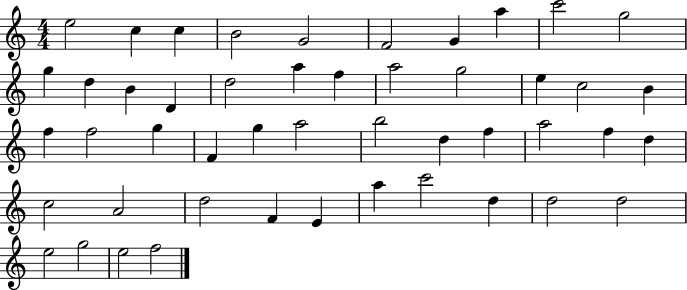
X:1
T:
M:4/4
L:1/8
K:C
e4 c2 c2 | B4 G4 | F4 G2 a2 | c'4 g4 |
g2 d2 B2 D2 | d4 a2 f2 | a4 g4 | e2 c4 B2 |
f2 f4 g2 | F2 g2 a4 | b4 d2 f2 | a4 f2 d2 |
c4 A4 | d4 F2 E2 | a2 c'4 d2 | d4 d4 |
e4 g4 | e4 f4 |]